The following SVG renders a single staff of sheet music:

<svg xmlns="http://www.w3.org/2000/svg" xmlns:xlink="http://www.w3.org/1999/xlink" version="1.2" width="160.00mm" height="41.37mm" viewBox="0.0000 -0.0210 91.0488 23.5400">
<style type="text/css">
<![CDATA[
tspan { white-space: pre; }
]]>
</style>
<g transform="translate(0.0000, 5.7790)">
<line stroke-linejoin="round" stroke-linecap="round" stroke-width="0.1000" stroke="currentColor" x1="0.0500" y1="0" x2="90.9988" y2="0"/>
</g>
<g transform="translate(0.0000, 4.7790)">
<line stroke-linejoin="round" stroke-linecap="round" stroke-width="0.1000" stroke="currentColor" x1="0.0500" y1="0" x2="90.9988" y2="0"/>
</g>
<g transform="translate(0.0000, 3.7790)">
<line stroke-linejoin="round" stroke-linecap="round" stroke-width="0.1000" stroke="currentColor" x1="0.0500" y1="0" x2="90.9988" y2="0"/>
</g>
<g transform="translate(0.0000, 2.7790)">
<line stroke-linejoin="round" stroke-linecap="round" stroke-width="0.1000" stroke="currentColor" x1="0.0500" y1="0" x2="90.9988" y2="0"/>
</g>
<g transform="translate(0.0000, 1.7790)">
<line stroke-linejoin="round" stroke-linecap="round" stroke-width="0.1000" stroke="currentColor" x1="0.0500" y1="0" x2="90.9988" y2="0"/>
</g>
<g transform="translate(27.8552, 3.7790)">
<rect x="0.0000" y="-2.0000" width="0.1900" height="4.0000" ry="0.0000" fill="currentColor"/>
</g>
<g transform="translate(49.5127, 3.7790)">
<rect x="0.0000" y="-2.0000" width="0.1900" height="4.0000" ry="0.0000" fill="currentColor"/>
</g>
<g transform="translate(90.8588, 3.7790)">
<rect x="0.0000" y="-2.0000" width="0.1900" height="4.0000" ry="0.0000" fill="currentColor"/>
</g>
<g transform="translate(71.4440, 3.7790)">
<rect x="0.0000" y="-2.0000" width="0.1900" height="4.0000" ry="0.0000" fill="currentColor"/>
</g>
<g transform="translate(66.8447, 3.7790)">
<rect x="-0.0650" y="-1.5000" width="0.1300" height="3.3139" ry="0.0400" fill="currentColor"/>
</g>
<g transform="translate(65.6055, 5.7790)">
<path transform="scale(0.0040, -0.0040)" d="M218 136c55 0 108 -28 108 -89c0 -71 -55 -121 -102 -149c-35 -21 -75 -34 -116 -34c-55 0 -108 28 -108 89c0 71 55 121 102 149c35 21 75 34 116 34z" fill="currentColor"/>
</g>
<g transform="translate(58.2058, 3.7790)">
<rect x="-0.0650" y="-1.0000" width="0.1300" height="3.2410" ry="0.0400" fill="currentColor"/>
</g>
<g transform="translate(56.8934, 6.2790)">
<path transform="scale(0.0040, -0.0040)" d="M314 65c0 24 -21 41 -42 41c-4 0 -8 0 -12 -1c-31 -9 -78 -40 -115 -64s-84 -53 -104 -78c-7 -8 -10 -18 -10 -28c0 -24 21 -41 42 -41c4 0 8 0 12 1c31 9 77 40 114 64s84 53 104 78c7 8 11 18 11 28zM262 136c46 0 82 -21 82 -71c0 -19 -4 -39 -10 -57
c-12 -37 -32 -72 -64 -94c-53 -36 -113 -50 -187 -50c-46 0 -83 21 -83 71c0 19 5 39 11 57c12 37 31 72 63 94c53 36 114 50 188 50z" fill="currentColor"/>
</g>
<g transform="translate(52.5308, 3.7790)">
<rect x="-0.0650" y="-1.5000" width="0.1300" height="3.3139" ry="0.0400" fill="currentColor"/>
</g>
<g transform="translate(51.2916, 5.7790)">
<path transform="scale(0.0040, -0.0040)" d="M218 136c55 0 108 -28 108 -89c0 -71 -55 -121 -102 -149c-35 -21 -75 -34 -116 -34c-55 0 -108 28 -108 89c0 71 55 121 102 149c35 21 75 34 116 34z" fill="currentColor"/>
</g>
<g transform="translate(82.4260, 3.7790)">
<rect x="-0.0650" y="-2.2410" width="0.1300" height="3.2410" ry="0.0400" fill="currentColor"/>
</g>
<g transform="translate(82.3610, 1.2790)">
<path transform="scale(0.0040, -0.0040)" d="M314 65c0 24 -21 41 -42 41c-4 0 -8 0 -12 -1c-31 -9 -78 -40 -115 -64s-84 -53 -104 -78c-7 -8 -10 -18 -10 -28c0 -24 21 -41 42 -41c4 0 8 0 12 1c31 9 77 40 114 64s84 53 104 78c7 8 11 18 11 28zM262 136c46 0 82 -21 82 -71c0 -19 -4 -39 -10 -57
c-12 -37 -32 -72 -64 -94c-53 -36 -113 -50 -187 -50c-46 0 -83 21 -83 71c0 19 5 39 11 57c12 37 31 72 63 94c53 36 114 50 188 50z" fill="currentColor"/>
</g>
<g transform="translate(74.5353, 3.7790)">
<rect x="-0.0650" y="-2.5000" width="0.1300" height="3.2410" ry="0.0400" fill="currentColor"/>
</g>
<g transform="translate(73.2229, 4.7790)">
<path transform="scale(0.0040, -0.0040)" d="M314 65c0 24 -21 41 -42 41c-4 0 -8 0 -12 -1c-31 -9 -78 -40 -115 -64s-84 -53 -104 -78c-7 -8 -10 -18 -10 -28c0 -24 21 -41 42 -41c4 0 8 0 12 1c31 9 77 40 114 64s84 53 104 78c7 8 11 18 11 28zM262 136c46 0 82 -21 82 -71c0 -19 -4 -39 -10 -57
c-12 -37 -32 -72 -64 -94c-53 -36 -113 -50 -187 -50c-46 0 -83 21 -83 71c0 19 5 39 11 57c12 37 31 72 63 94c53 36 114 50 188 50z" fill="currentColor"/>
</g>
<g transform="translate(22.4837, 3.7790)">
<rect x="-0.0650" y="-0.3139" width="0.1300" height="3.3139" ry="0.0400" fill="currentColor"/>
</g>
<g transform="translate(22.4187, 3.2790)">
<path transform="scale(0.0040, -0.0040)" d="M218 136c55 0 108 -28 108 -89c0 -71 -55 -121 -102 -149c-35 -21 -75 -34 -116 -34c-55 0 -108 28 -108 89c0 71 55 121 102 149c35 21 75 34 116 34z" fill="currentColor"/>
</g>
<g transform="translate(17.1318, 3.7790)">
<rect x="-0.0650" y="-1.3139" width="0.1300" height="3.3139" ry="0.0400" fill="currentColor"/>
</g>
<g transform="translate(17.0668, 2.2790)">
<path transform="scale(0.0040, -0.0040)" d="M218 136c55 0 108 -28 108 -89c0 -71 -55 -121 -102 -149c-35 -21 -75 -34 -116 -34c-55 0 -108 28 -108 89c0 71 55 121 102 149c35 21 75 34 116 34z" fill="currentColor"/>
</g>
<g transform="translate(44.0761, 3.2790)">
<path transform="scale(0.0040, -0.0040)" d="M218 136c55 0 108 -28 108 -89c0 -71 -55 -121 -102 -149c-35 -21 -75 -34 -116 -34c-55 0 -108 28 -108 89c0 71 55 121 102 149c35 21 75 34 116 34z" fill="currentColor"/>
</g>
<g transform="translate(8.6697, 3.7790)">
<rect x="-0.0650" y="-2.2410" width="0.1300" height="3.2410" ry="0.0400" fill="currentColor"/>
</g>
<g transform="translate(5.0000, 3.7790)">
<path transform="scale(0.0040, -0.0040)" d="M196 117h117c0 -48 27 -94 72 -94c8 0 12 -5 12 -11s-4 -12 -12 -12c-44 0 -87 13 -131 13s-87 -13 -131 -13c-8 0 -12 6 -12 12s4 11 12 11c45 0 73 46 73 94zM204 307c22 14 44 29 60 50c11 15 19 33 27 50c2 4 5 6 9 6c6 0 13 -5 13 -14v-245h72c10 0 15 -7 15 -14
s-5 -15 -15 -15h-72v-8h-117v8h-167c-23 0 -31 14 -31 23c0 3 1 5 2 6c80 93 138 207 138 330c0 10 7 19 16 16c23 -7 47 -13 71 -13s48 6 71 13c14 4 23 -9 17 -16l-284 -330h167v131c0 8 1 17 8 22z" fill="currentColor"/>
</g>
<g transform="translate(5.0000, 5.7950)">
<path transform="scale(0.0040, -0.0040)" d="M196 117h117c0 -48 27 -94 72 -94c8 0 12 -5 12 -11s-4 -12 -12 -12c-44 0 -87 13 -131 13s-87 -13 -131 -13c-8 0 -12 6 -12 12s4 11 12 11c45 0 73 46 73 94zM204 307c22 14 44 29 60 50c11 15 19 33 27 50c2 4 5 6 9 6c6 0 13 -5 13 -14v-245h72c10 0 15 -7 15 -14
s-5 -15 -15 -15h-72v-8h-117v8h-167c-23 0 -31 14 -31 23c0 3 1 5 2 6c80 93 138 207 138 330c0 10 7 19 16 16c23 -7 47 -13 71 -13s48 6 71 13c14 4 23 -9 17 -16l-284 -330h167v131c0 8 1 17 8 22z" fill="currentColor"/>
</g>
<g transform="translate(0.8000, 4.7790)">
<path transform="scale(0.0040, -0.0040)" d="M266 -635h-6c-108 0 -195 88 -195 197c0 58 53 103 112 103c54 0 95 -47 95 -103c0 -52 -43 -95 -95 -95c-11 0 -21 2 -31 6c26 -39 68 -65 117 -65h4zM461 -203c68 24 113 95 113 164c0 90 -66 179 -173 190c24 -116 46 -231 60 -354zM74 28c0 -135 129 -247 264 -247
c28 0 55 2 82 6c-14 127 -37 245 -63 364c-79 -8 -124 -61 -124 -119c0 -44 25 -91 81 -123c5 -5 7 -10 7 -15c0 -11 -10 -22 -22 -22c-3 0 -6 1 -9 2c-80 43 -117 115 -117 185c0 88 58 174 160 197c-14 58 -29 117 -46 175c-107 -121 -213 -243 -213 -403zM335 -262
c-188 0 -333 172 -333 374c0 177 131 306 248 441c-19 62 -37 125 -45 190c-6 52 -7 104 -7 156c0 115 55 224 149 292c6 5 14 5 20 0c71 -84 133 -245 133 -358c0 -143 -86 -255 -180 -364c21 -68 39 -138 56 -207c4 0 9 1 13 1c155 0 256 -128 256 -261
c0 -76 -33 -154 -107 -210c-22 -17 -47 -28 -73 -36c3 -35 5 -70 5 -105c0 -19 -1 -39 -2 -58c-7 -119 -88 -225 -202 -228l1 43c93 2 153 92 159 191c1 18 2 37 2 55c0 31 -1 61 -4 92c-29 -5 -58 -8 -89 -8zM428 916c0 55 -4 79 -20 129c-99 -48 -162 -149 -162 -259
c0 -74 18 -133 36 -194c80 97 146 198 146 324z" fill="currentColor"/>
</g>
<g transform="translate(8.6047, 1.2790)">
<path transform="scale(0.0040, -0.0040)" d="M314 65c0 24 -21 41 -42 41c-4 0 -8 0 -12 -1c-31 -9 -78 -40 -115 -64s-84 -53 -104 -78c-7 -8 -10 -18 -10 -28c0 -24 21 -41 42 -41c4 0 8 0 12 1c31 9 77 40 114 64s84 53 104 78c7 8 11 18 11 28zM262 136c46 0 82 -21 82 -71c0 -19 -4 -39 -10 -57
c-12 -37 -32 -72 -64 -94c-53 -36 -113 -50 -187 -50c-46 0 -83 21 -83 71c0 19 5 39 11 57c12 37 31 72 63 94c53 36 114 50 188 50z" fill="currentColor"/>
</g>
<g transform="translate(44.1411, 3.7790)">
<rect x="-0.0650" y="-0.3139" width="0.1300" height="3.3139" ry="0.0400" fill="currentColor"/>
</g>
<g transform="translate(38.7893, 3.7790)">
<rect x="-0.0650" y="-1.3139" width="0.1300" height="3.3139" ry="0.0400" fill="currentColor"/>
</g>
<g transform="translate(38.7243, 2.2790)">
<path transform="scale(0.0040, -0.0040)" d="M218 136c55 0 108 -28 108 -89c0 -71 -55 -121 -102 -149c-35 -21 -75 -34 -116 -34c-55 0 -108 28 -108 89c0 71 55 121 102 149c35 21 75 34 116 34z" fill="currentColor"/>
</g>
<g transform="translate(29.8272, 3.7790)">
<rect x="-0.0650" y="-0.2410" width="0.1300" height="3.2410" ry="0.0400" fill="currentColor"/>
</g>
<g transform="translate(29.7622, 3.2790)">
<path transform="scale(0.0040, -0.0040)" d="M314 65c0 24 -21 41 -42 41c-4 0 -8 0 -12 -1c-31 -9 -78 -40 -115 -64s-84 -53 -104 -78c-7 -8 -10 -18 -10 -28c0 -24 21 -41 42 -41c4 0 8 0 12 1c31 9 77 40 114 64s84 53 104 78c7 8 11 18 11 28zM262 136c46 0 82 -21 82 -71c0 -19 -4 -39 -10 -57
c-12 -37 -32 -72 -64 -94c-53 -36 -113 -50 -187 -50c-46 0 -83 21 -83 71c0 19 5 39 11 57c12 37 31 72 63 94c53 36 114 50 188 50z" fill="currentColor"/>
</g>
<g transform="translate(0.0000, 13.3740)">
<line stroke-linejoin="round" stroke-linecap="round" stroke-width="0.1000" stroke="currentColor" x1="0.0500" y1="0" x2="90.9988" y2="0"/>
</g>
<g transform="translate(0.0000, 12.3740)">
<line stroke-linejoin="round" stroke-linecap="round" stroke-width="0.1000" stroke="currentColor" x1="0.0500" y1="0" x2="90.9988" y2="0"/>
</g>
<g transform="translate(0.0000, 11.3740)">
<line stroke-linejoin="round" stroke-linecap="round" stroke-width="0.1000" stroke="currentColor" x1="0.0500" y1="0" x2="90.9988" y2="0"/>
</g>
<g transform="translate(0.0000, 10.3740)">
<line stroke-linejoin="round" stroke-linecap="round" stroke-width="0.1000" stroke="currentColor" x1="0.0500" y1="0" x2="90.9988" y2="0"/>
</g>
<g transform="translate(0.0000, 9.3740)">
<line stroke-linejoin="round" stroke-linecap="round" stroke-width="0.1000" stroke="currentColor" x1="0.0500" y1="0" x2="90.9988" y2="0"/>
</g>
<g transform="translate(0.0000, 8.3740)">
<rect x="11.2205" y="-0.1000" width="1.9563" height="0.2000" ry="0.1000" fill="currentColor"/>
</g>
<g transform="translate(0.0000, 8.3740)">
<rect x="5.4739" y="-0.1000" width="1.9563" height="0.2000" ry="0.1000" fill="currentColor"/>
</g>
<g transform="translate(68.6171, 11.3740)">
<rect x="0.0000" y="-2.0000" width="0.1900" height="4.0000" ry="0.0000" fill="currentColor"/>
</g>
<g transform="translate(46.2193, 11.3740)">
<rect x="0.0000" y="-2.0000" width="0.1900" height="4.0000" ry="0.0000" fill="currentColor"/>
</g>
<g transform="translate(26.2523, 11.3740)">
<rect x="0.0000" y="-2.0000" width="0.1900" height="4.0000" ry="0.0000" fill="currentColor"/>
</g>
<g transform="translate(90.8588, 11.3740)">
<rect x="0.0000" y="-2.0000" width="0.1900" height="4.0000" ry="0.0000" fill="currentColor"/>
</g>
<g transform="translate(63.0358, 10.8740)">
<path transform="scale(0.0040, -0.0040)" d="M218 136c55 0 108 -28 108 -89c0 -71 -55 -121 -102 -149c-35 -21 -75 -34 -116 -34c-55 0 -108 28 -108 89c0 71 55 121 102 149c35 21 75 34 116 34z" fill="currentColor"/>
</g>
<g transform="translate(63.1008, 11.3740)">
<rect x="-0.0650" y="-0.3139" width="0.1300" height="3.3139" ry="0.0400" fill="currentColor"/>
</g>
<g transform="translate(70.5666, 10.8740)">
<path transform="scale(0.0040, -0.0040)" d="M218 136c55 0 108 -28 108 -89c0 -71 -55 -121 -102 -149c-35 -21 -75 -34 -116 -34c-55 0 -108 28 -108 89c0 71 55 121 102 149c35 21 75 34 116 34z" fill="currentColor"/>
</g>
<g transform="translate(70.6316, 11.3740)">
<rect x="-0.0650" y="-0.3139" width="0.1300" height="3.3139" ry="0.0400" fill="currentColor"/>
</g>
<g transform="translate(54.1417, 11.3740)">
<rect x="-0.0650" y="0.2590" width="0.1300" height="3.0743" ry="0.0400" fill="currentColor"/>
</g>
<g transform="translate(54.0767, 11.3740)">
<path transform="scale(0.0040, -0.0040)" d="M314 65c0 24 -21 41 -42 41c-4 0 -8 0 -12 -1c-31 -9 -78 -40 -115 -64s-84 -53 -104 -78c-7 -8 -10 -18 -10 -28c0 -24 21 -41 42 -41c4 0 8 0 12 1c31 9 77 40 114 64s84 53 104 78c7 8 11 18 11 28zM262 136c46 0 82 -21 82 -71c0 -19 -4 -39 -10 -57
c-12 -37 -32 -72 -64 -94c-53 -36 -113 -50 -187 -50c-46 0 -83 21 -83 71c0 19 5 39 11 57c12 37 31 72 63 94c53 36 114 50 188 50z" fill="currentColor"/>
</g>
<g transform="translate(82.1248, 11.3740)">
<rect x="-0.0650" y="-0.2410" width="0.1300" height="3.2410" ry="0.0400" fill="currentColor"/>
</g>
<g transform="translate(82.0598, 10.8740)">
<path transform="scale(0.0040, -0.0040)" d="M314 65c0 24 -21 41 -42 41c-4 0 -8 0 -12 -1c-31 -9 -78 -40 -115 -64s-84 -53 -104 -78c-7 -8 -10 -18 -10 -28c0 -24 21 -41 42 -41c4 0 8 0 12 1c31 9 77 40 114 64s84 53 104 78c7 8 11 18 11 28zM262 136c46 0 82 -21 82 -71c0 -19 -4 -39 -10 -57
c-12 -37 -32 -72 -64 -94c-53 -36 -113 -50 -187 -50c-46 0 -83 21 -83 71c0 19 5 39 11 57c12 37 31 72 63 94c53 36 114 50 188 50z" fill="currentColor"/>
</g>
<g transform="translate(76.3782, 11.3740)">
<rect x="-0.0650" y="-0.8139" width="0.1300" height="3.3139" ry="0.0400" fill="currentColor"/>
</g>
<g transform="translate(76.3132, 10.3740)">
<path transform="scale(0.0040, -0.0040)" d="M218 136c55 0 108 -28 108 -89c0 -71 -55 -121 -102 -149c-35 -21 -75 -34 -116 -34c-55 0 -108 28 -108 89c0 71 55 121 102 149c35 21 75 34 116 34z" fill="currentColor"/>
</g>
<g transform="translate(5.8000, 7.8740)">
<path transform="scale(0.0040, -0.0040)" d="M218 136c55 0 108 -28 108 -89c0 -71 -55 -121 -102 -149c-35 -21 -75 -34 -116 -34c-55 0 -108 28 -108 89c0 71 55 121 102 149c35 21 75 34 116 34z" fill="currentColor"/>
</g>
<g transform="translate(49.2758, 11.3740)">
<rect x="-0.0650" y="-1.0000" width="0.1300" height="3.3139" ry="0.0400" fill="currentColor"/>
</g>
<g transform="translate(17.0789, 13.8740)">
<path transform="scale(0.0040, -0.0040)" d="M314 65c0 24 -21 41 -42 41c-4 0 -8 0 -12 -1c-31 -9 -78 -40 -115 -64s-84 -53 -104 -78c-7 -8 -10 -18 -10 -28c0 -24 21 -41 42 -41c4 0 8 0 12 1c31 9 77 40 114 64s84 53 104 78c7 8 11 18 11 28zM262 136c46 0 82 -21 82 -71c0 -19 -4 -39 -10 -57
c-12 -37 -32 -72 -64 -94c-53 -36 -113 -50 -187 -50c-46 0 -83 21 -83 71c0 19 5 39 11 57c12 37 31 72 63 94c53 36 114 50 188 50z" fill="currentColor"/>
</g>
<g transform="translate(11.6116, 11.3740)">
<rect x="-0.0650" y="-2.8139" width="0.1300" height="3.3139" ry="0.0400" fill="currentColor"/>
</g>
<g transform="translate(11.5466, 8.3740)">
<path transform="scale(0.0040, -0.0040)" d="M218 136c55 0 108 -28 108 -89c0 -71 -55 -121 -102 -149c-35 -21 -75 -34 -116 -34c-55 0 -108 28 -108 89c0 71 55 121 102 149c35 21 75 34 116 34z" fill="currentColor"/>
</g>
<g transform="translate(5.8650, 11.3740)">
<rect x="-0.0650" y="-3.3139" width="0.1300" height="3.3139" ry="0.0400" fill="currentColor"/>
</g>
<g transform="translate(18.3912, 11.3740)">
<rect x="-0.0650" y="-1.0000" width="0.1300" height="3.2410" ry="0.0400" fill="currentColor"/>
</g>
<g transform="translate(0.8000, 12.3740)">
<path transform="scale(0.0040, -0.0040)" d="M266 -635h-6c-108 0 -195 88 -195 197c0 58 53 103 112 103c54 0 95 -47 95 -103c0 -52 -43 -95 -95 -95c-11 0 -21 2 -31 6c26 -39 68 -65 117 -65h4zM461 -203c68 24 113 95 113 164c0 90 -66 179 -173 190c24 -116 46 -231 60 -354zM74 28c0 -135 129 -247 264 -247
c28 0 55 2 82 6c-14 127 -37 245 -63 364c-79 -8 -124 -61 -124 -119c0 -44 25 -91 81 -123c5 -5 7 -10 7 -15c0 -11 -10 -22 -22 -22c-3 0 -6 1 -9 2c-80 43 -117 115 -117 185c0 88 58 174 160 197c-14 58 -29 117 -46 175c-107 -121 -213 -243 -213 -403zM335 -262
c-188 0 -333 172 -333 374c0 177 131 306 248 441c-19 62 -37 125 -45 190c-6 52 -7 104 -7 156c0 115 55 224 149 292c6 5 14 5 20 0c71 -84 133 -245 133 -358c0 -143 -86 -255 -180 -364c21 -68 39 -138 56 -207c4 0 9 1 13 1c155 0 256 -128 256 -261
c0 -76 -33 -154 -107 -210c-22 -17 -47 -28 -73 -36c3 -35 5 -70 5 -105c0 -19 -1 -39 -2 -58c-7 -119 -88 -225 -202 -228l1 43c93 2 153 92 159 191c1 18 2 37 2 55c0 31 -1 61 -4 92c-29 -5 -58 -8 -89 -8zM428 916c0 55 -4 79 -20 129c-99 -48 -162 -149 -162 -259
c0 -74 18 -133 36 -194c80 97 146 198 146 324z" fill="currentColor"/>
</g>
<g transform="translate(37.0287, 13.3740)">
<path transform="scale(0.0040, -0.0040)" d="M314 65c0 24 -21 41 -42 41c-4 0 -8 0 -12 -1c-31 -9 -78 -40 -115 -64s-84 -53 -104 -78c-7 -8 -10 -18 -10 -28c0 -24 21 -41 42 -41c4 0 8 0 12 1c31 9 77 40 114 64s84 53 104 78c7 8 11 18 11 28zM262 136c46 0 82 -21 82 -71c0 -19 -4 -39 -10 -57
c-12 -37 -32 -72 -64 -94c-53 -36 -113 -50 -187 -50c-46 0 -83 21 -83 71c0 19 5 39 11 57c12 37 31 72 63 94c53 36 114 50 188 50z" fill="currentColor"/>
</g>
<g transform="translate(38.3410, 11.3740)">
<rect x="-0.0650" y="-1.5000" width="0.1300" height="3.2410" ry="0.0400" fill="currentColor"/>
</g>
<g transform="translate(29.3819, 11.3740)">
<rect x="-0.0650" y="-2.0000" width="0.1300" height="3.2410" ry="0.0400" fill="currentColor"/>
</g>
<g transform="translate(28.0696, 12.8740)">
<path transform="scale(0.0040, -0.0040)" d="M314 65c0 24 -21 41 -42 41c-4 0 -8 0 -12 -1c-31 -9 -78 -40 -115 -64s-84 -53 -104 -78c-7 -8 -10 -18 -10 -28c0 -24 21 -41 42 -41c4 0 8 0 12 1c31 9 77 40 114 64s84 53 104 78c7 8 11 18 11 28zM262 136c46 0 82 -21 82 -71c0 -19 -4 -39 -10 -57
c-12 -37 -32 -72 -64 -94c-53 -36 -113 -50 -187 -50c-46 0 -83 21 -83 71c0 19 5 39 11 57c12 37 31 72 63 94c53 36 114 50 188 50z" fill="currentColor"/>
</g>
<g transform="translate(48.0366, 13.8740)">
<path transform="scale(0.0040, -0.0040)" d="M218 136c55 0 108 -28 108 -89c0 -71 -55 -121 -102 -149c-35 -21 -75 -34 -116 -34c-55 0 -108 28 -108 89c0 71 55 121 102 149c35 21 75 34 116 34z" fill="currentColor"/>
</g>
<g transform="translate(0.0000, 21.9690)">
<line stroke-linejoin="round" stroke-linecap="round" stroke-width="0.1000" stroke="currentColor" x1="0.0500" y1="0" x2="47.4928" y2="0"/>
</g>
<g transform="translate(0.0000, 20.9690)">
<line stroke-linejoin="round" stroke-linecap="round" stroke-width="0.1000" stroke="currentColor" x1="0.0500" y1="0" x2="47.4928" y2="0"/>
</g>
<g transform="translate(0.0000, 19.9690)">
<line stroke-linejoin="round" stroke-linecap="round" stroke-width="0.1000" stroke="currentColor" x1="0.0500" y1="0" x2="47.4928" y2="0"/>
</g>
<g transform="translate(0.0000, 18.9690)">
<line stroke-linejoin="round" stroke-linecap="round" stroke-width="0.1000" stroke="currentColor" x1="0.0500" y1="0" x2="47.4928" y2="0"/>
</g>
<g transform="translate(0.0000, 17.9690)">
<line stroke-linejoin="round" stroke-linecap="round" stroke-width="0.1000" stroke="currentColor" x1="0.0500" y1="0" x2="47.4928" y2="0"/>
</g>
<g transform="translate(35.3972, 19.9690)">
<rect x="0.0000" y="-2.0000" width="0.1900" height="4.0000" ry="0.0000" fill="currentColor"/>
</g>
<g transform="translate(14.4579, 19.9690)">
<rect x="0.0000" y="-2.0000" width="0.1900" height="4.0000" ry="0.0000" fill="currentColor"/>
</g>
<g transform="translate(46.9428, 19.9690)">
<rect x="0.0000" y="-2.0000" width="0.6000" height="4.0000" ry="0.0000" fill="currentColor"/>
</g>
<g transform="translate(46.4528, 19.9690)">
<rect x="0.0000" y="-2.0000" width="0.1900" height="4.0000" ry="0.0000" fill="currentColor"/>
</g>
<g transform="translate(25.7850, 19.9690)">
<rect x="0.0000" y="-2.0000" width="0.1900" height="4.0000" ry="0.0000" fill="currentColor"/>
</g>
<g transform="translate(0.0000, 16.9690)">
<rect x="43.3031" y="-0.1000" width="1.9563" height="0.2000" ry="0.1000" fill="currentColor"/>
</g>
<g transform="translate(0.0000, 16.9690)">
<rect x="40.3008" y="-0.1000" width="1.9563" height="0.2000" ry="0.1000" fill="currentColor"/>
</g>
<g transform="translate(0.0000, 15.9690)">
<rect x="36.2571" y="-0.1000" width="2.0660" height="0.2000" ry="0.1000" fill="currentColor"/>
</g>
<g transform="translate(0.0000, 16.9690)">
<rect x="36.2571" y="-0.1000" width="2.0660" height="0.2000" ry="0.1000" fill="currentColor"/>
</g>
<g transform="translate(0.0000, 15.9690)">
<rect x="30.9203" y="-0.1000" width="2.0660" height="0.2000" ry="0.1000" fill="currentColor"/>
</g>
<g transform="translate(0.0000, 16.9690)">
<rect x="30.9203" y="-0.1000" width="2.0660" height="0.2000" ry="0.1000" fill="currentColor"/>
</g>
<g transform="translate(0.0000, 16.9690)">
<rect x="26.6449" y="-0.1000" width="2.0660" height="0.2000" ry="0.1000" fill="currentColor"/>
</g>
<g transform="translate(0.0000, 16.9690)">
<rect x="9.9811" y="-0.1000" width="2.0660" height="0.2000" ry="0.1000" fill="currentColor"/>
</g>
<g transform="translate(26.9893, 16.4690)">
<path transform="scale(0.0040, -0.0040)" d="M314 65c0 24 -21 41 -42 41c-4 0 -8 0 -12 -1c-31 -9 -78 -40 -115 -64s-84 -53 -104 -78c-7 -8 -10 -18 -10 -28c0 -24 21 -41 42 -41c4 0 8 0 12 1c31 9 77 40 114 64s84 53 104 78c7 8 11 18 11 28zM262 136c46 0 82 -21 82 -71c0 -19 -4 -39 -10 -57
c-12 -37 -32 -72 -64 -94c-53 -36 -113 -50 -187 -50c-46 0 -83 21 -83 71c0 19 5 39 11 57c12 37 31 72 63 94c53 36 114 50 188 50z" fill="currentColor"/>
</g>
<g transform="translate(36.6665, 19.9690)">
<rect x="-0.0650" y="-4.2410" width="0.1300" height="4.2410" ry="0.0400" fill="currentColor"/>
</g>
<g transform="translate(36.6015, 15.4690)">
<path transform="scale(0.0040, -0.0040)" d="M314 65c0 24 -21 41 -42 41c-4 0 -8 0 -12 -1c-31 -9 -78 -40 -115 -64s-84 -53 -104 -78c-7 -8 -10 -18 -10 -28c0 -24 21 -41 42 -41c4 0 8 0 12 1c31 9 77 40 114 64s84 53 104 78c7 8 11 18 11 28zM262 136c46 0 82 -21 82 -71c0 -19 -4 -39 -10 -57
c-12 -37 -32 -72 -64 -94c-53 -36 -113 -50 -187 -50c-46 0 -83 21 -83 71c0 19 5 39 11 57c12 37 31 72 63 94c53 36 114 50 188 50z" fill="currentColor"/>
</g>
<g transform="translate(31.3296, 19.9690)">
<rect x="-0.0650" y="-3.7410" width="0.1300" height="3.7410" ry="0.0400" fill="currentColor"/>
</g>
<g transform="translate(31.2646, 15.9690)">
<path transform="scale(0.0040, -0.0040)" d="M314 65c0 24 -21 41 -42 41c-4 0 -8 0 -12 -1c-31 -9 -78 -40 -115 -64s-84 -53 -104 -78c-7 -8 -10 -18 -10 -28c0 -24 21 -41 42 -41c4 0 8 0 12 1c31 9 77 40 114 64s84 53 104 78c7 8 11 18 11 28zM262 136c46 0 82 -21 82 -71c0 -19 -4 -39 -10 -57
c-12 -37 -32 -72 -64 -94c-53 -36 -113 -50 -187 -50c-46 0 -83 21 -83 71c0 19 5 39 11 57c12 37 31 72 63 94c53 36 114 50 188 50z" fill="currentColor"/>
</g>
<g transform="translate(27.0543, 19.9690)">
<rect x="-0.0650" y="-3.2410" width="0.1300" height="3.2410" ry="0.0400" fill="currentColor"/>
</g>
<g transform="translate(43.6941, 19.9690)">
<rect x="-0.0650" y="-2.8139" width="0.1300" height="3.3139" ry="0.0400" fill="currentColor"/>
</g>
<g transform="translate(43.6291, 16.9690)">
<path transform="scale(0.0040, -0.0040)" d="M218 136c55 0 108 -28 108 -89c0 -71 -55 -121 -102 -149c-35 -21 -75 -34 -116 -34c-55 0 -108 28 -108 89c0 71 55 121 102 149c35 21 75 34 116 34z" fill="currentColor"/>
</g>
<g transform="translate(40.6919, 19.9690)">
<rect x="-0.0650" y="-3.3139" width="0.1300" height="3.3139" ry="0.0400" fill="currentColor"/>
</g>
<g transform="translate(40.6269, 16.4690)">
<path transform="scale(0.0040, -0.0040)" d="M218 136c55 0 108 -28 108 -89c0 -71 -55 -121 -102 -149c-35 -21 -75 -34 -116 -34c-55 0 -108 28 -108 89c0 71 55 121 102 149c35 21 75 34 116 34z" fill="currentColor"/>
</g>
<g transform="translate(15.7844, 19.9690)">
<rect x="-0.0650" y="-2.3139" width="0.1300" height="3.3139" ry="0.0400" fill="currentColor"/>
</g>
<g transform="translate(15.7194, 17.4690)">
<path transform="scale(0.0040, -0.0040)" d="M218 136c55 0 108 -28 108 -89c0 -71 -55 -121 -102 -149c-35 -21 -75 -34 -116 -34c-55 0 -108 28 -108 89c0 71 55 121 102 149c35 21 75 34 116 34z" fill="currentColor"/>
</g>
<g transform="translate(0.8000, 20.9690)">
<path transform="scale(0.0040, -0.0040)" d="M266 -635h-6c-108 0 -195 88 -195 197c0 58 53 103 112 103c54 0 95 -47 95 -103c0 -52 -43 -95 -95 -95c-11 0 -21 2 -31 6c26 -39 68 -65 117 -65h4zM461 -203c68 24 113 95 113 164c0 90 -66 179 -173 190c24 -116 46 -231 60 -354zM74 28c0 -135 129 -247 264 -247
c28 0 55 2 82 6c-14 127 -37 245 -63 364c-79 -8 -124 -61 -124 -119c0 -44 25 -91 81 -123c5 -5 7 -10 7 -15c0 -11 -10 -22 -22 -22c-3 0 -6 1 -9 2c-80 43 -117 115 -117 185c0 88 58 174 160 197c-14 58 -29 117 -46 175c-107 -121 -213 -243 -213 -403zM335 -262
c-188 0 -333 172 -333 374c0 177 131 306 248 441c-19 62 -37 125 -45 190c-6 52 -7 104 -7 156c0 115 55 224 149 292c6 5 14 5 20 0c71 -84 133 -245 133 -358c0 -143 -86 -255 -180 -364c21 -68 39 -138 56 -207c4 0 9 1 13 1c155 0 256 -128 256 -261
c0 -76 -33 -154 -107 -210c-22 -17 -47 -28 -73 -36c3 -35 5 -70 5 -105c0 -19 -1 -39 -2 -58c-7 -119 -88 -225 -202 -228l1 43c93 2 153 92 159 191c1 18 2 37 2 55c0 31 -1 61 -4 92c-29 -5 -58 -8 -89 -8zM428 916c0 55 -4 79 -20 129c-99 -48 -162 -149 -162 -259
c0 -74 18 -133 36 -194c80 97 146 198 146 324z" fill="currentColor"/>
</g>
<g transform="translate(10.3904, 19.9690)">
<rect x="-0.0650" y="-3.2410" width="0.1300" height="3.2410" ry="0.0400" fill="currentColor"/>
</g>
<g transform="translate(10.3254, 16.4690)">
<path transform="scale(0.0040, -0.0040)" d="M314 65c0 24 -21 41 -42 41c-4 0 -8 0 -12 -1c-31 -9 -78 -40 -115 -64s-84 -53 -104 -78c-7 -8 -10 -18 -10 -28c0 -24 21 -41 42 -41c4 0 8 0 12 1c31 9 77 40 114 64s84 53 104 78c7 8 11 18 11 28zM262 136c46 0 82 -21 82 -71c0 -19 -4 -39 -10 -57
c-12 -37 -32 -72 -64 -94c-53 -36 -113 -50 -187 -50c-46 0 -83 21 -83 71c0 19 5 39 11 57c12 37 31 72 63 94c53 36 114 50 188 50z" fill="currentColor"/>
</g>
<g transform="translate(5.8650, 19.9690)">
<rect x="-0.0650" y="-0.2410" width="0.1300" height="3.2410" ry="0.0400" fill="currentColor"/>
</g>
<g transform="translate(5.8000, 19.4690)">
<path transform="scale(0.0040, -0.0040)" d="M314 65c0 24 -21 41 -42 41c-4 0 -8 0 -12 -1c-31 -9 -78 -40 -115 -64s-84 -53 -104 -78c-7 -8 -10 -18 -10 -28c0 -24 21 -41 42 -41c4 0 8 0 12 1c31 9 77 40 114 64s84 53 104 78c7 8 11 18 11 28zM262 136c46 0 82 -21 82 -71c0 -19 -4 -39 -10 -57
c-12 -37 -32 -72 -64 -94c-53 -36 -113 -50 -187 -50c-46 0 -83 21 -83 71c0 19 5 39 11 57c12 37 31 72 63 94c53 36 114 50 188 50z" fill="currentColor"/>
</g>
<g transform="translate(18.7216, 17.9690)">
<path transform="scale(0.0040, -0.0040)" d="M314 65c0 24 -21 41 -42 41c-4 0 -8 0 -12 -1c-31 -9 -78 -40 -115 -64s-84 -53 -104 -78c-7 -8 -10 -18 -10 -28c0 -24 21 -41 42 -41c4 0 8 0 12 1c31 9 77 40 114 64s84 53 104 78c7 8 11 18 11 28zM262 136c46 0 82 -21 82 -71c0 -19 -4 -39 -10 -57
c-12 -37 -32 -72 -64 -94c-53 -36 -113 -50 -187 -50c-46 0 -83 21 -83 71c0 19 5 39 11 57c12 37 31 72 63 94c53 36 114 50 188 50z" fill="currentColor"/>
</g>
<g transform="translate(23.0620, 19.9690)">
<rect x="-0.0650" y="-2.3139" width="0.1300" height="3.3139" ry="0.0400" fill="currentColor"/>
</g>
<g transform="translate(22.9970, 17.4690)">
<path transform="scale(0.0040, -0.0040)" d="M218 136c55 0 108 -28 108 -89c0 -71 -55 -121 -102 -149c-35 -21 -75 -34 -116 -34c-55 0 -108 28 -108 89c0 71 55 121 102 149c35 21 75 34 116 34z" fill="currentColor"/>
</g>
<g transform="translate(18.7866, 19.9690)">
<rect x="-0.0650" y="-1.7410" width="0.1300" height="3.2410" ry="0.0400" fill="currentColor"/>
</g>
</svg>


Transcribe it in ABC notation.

X:1
T:
M:4/4
L:1/8
K:C
g4 e2 c2 | c4 e2 c2 | E2 D4 E2 | G4 g4 |
b2 a2 D4 | F4 E4 | D2 B4 c2 | c2 d2 c4 |
c4 b4 | g2 f4 g2 | b4 c'4 | d'4 b2 a2 |]